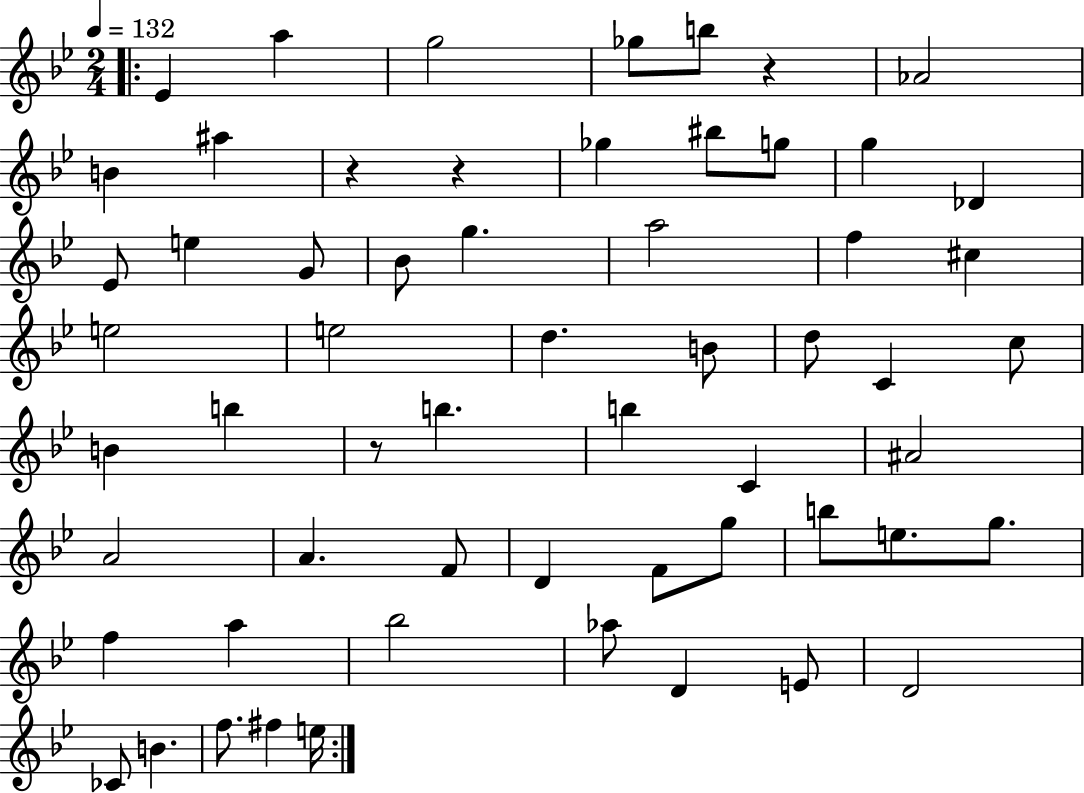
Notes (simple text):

Eb4/q A5/q G5/h Gb5/e B5/e R/q Ab4/h B4/q A#5/q R/q R/q Gb5/q B#5/e G5/e G5/q Db4/q Eb4/e E5/q G4/e Bb4/e G5/q. A5/h F5/q C#5/q E5/h E5/h D5/q. B4/e D5/e C4/q C5/e B4/q B5/q R/e B5/q. B5/q C4/q A#4/h A4/h A4/q. F4/e D4/q F4/e G5/e B5/e E5/e. G5/e. F5/q A5/q Bb5/h Ab5/e D4/q E4/e D4/h Cb4/e B4/q. F5/e. F#5/q E5/s